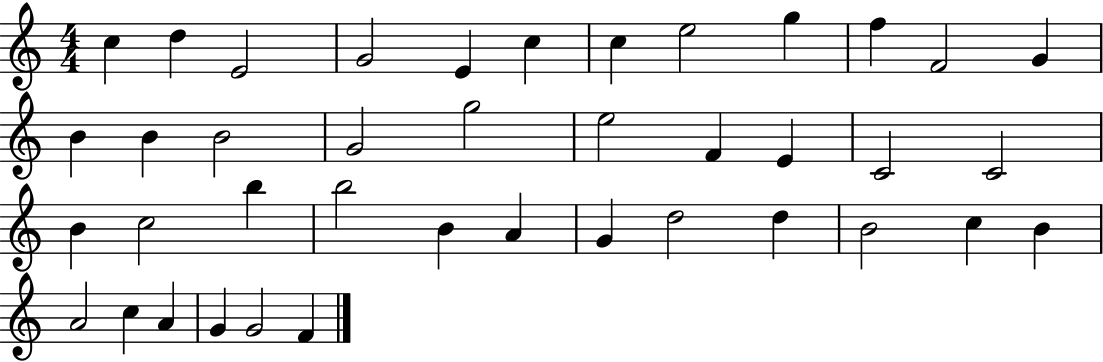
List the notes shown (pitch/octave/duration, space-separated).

C5/q D5/q E4/h G4/h E4/q C5/q C5/q E5/h G5/q F5/q F4/h G4/q B4/q B4/q B4/h G4/h G5/h E5/h F4/q E4/q C4/h C4/h B4/q C5/h B5/q B5/h B4/q A4/q G4/q D5/h D5/q B4/h C5/q B4/q A4/h C5/q A4/q G4/q G4/h F4/q